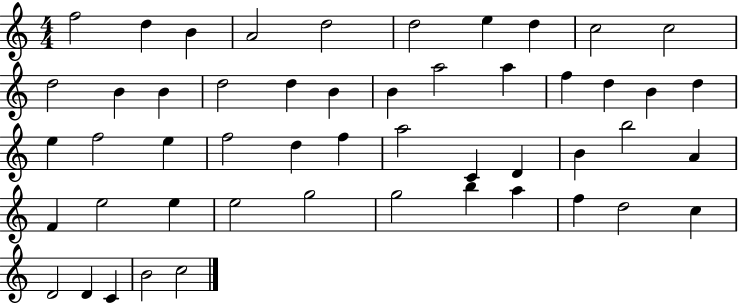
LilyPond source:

{
  \clef treble
  \numericTimeSignature
  \time 4/4
  \key c \major
  f''2 d''4 b'4 | a'2 d''2 | d''2 e''4 d''4 | c''2 c''2 | \break d''2 b'4 b'4 | d''2 d''4 b'4 | b'4 a''2 a''4 | f''4 d''4 b'4 d''4 | \break e''4 f''2 e''4 | f''2 d''4 f''4 | a''2 c'4 d'4 | b'4 b''2 a'4 | \break f'4 e''2 e''4 | e''2 g''2 | g''2 b''4 a''4 | f''4 d''2 c''4 | \break d'2 d'4 c'4 | b'2 c''2 | \bar "|."
}